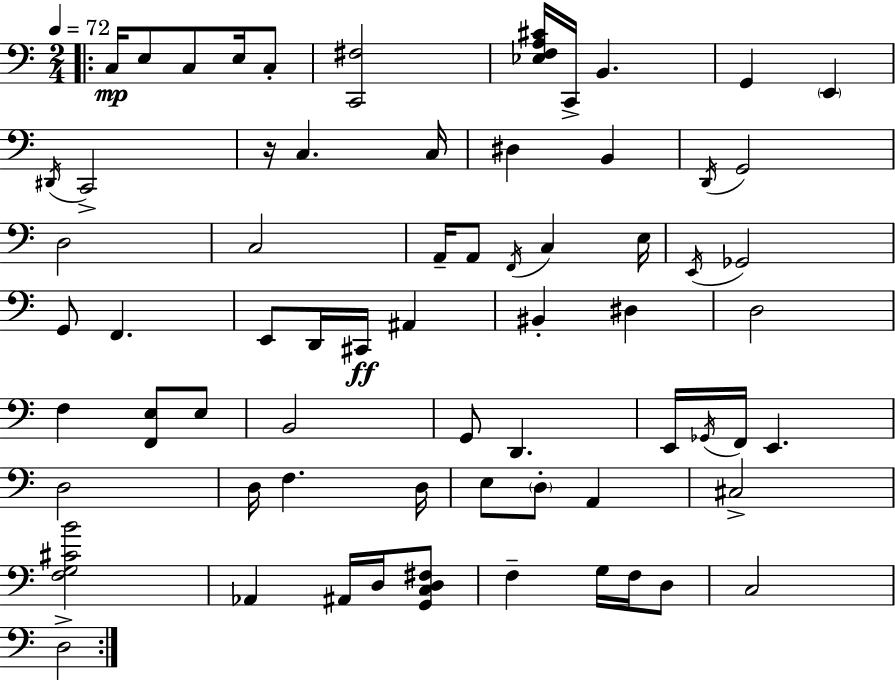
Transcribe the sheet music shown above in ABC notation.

X:1
T:
M:2/4
L:1/8
Q:1/4=72
K:Am clef=bass
|: !mp!C,/2 E, C, E,/2 .C, | [C,,^F,]4 | [_E,F,A,^C]/2 !accent!=C,,/2 B,,3 | G,,2 E,,2 |
{/^D,,/2} !accent!C,,4 | z/2 C,3 C,/2 | ^D,2 B,,2 | {/D,,/2} G,,4 |
D,4 | C,4 | !tenuto!A,,/2 A,, {/F,,/2} C,2 E,/2 | {/E,,/2} _G,,4 |
G,, F,,3 | E,, D,,/2 !ff!^C,,/2 ^A,,2 | .^B,,2 ^D,2 | D,4 |
F,2 [F,,E,] E, | B,,4 | G,, D,,3 | E,,/2 {/_G,,/2} F,,/2 E,,3 |
D,4 | D,/2 F,3 D,/2 | E, .D, A,,2 | !accent!^C,4 |
[F,G,^CB]4 | _A,,2 ^A,,/2 D,/2 [G,,C,D,^F,] | !tenuto!F,2 G,/2 F,/2 D, | C,4 |
!accent!D,4 :|